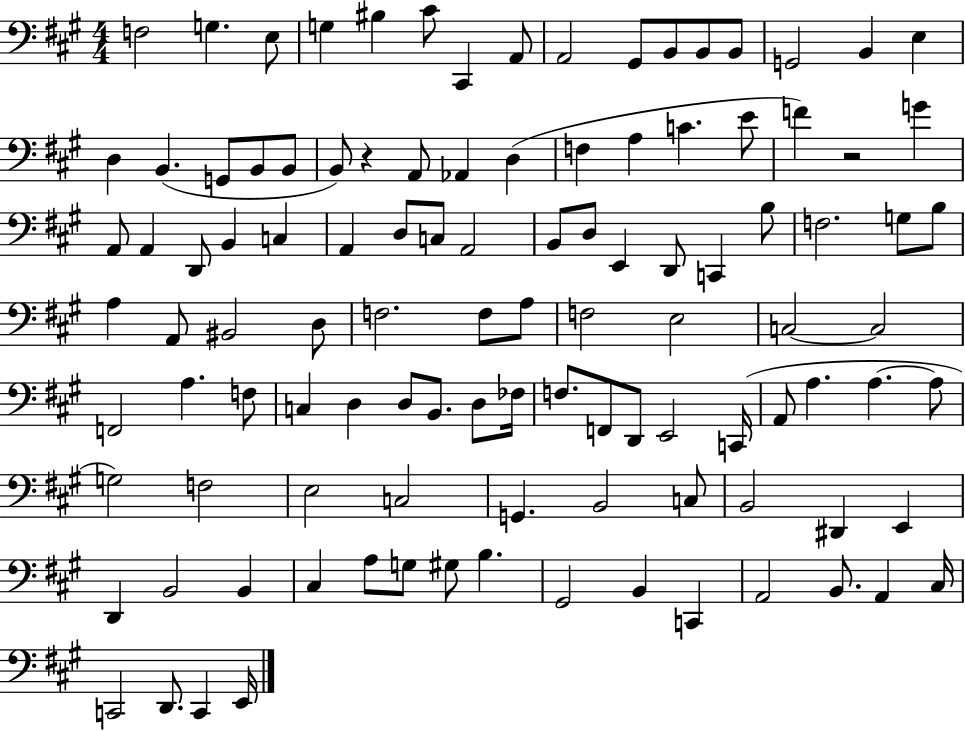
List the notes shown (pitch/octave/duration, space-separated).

F3/h G3/q. E3/e G3/q B#3/q C#4/e C#2/q A2/e A2/h G#2/e B2/e B2/e B2/e G2/h B2/q E3/q D3/q B2/q. G2/e B2/e B2/e B2/e R/q A2/e Ab2/q D3/q F3/q A3/q C4/q. E4/e F4/q R/h G4/q A2/e A2/q D2/e B2/q C3/q A2/q D3/e C3/e A2/h B2/e D3/e E2/q D2/e C2/q B3/e F3/h. G3/e B3/e A3/q A2/e B#2/h D3/e F3/h. F3/e A3/e F3/h E3/h C3/h C3/h F2/h A3/q. F3/e C3/q D3/q D3/e B2/e. D3/e Fb3/s F3/e. F2/e D2/e E2/h C2/s A2/e A3/q. A3/q. A3/e G3/h F3/h E3/h C3/h G2/q. B2/h C3/e B2/h D#2/q E2/q D2/q B2/h B2/q C#3/q A3/e G3/e G#3/e B3/q. G#2/h B2/q C2/q A2/h B2/e. A2/q C#3/s C2/h D2/e. C2/q E2/s